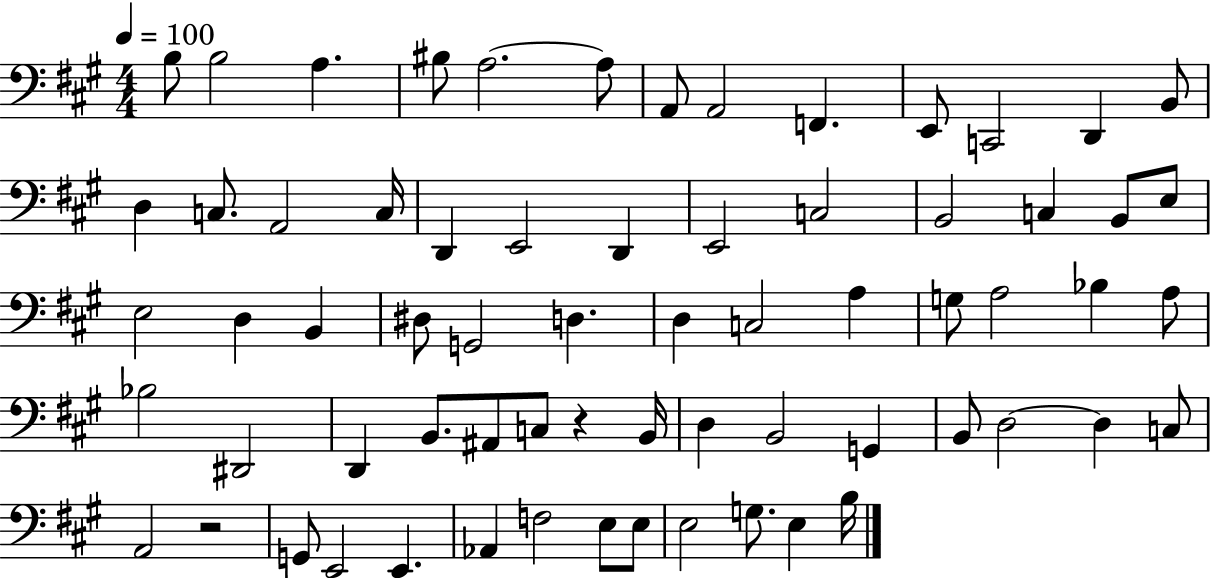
{
  \clef bass
  \numericTimeSignature
  \time 4/4
  \key a \major
  \tempo 4 = 100
  b8 b2 a4. | bis8 a2.~ a8 | a,8 a,2 f,4. | e,8 c,2 d,4 b,8 | \break d4 c8. a,2 c16 | d,4 e,2 d,4 | e,2 c2 | b,2 c4 b,8 e8 | \break e2 d4 b,4 | dis8 g,2 d4. | d4 c2 a4 | g8 a2 bes4 a8 | \break bes2 dis,2 | d,4 b,8. ais,8 c8 r4 b,16 | d4 b,2 g,4 | b,8 d2~ d4 c8 | \break a,2 r2 | g,8 e,2 e,4. | aes,4 f2 e8 e8 | e2 g8. e4 b16 | \break \bar "|."
}